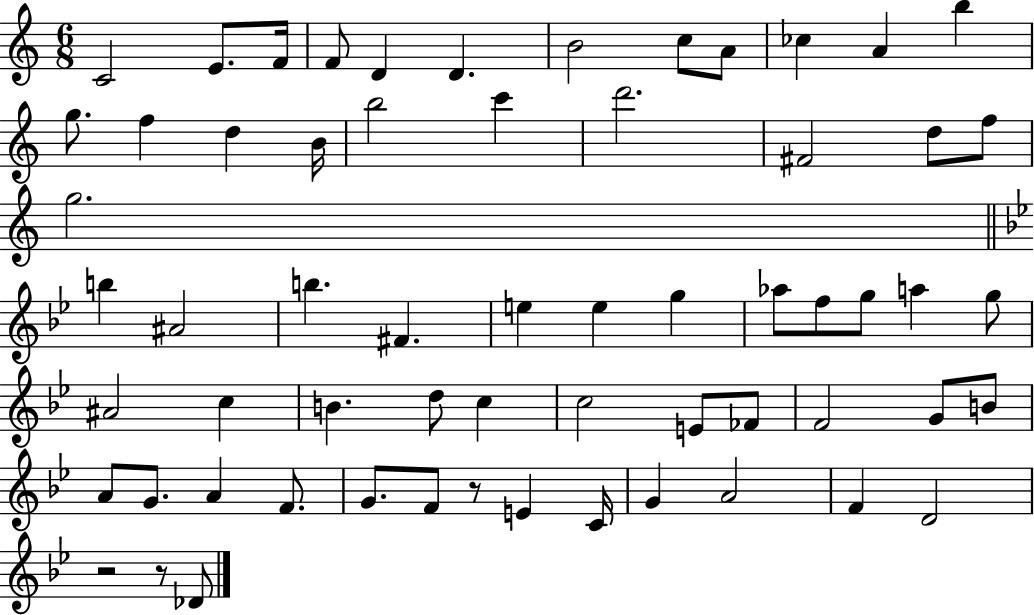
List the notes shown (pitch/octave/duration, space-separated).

C4/h E4/e. F4/s F4/e D4/q D4/q. B4/h C5/e A4/e Cb5/q A4/q B5/q G5/e. F5/q D5/q B4/s B5/h C6/q D6/h. F#4/h D5/e F5/e G5/h. B5/q A#4/h B5/q. F#4/q. E5/q E5/q G5/q Ab5/e F5/e G5/e A5/q G5/e A#4/h C5/q B4/q. D5/e C5/q C5/h E4/e Fb4/e F4/h G4/e B4/e A4/e G4/e. A4/q F4/e. G4/e. F4/e R/e E4/q C4/s G4/q A4/h F4/q D4/h R/h R/e Db4/e